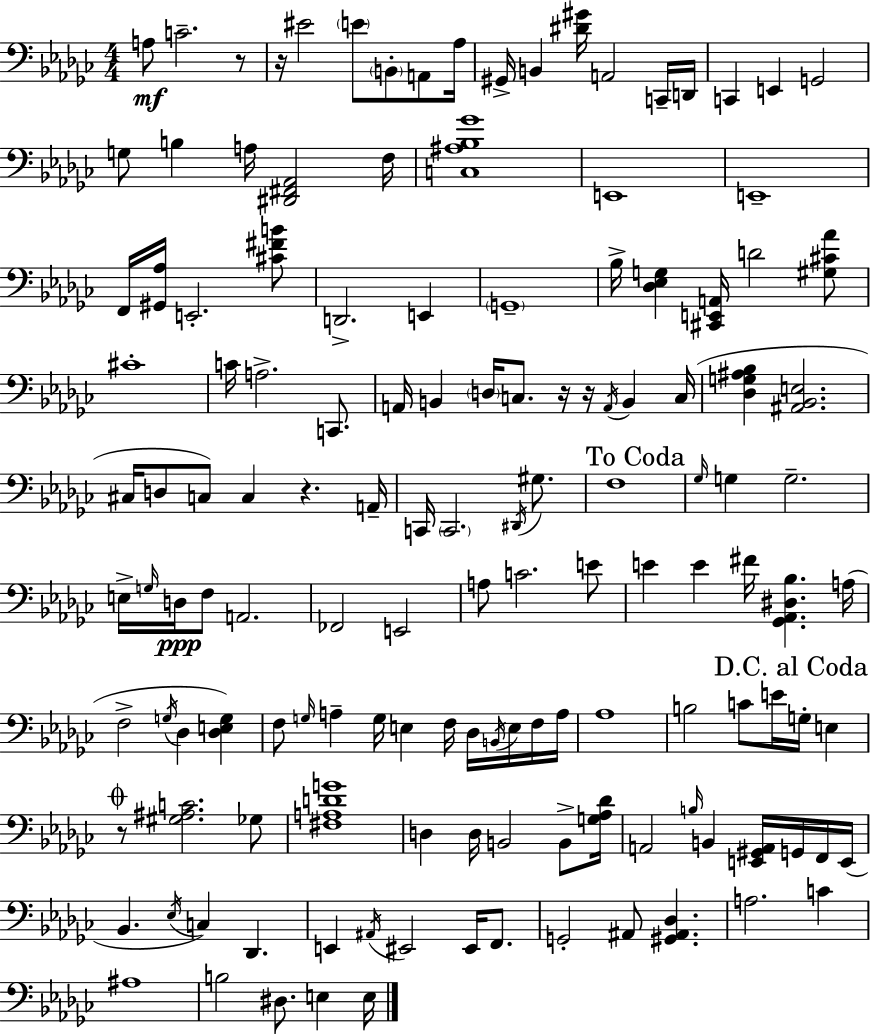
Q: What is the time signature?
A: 4/4